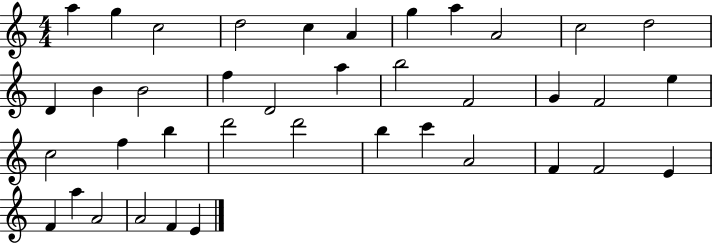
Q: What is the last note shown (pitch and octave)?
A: E4